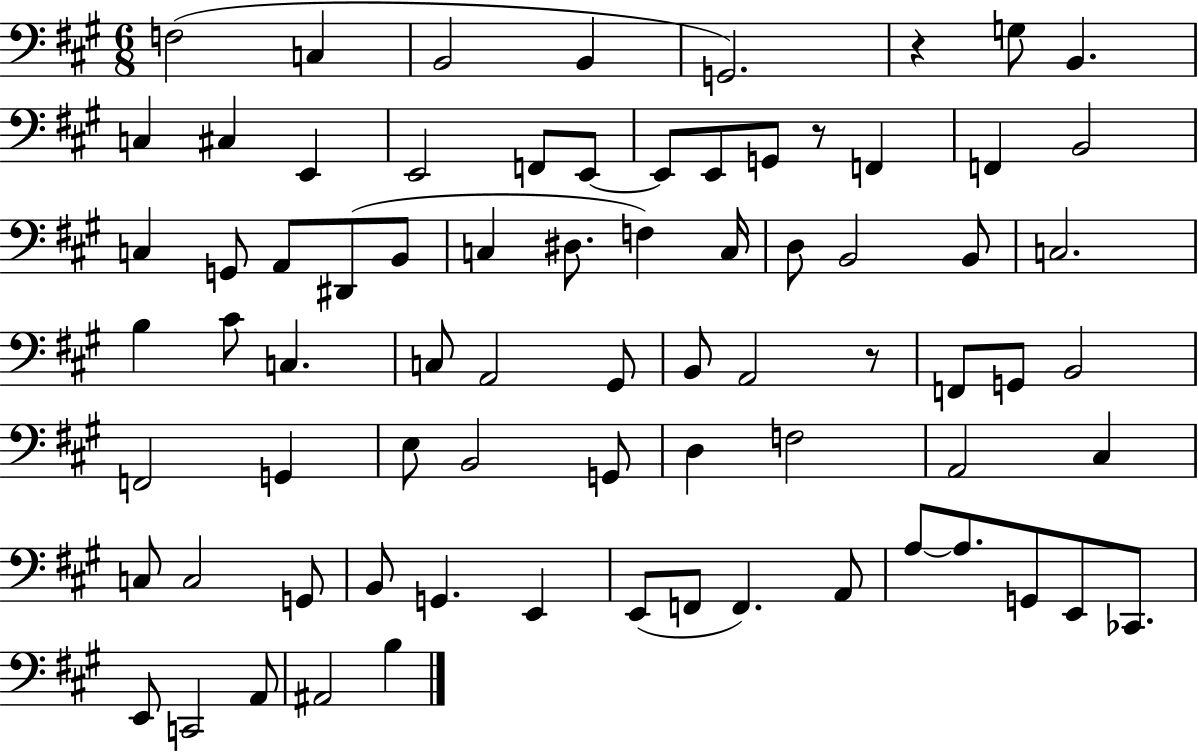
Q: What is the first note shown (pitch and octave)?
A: F3